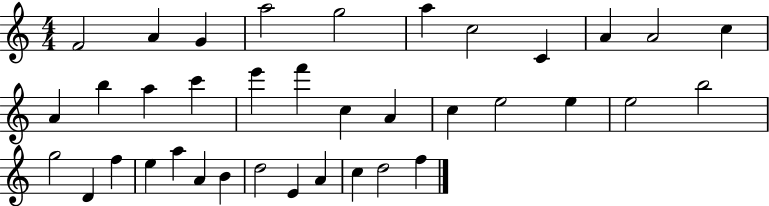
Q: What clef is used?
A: treble